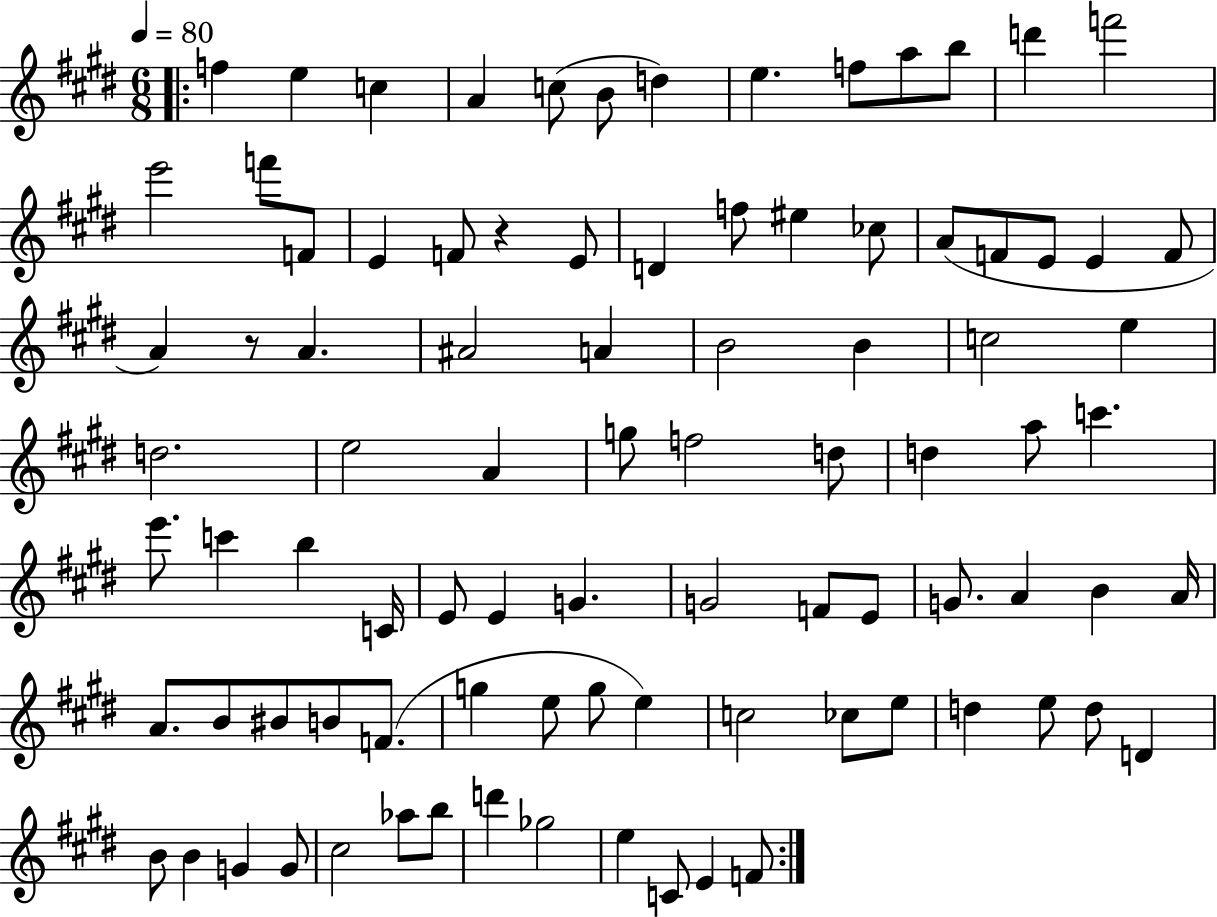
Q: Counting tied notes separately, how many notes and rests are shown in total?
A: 90